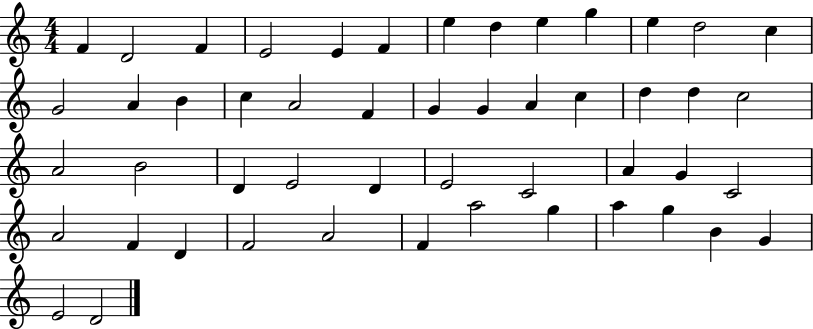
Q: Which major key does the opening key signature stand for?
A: C major